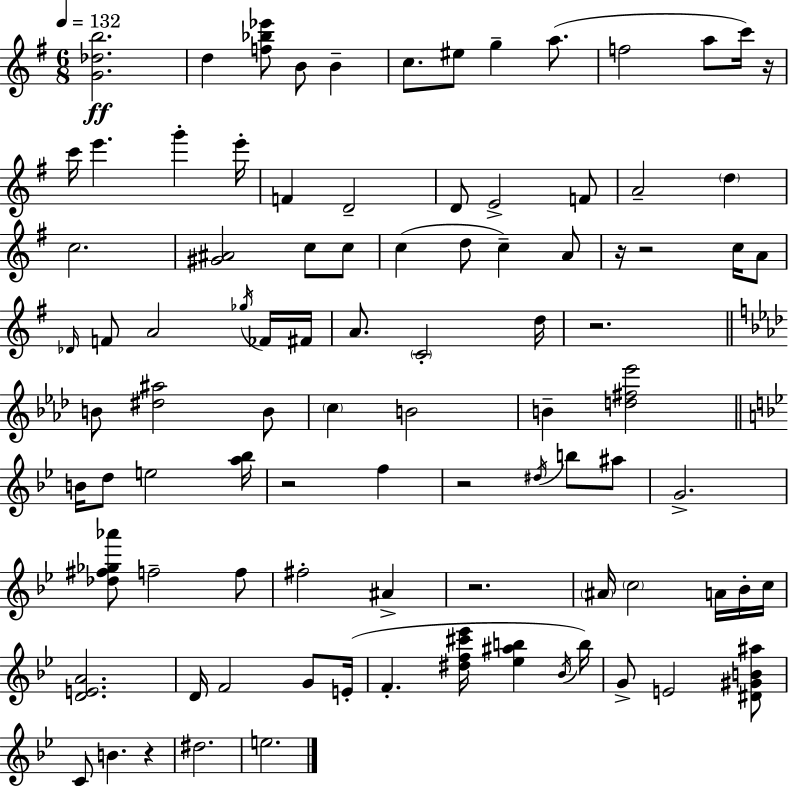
{
  \clef treble
  \numericTimeSignature
  \time 6/8
  \key e \minor
  \tempo 4 = 132
  <g' des'' b''>2.\ff | d''4 <f'' bes'' ees'''>8 b'8 b'4-- | c''8. eis''8 g''4-- a''8.( | f''2 a''8 c'''16) r16 | \break c'''16 e'''4. g'''4-. e'''16-. | f'4 d'2-- | d'8 e'2-> f'8 | a'2-- \parenthesize d''4 | \break c''2. | <gis' ais'>2 c''8 c''8 | c''4( d''8 c''4--) a'8 | r16 r2 c''16 a'8 | \break \grace { des'16 } f'8 a'2 \acciaccatura { ges''16 } fes'16 fis'16 | a'8. \parenthesize c'2-. d''16 | r2. | \bar "||" \break \key aes \major b'8 <dis'' ais''>2 b'8 | \parenthesize c''4 b'2 | b'4-- <d'' fis'' ees'''>2 | \bar "||" \break \key bes \major b'16 d''8 e''2 <a'' bes''>16 | r2 f''4 | r2 \acciaccatura { dis''16 } b''8 ais''8 | g'2.-> | \break <des'' fis'' ges'' aes'''>8 f''2-- f''8 | fis''2-. ais'4-> | r2. | \parenthesize ais'16 \parenthesize c''2 a'16 bes'16-. c''16 | \break <d' e' a'>2. | d'16 f'2 g'8 e'16-.( | f'4.-. <dis'' f'' cis''' ees'''>16 <ees'' ais'' b''>4 \acciaccatura { bes'16 } b''16) | g'8-> e'2 <dis' gis' b' ais''>8 | \break c'8 b'4. r4 | dis''2. | e''2. | \bar "|."
}